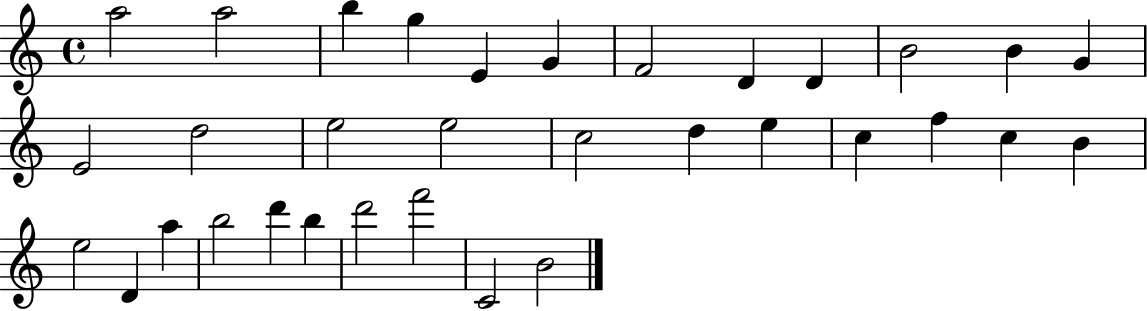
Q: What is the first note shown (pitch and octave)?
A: A5